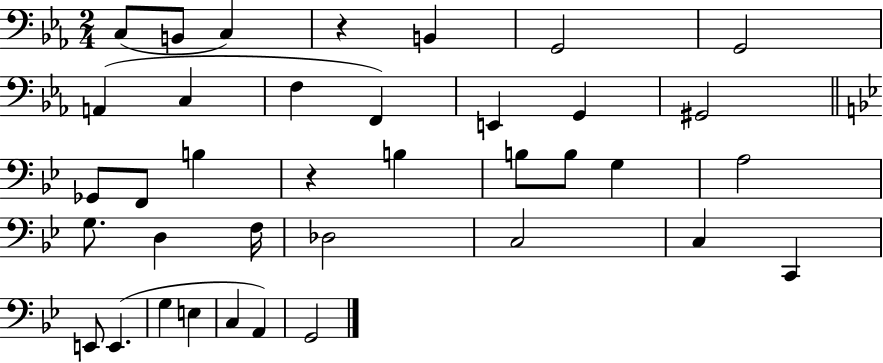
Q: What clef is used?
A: bass